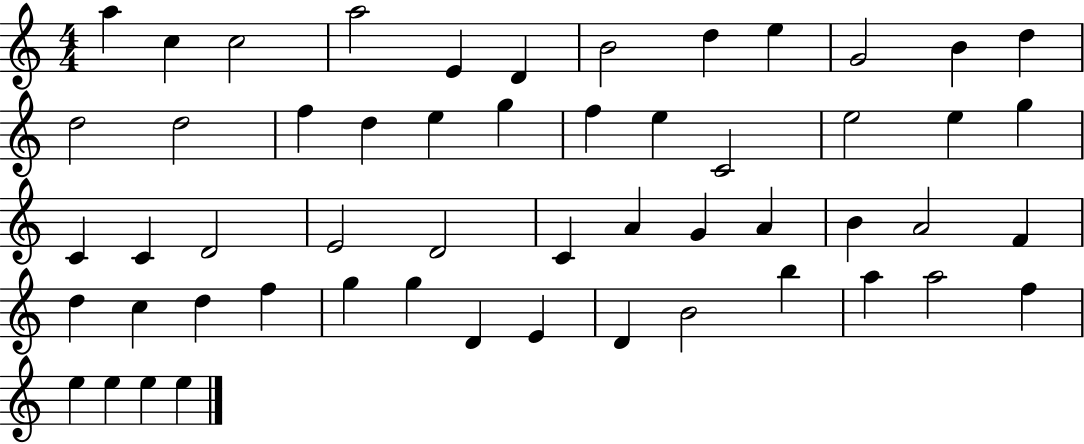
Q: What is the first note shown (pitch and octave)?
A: A5